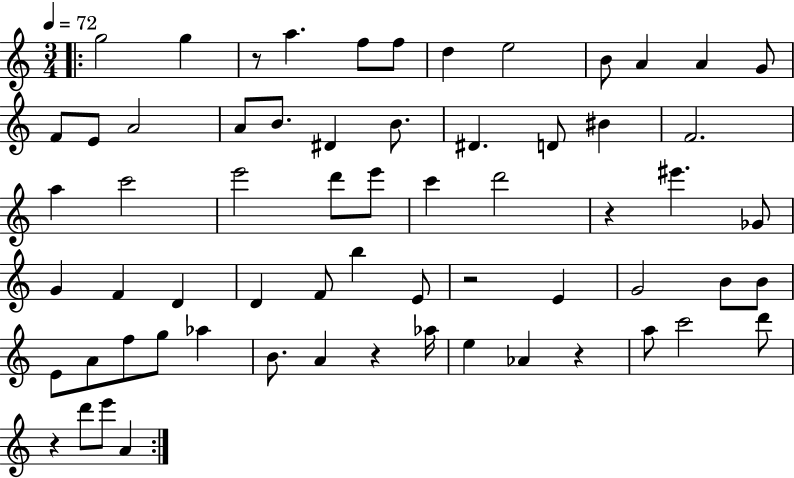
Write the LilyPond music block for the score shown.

{
  \clef treble
  \numericTimeSignature
  \time 3/4
  \key c \major
  \tempo 4 = 72
  \repeat volta 2 { \bar ".|:" g''2 g''4 | r8 a''4. f''8 f''8 | d''4 e''2 | b'8 a'4 a'4 g'8 | \break f'8 e'8 a'2 | a'8 b'8. dis'4 b'8. | dis'4. d'8 bis'4 | f'2. | \break a''4 c'''2 | e'''2 d'''8 e'''8 | c'''4 d'''2 | r4 eis'''4. ges'8 | \break g'4 f'4 d'4 | d'4 f'8 b''4 e'8 | r2 e'4 | g'2 b'8 b'8 | \break e'8 a'8 f''8 g''8 aes''4 | b'8. a'4 r4 aes''16 | e''4 aes'4 r4 | a''8 c'''2 d'''8 | \break r4 d'''8 e'''8 a'4 | }
}